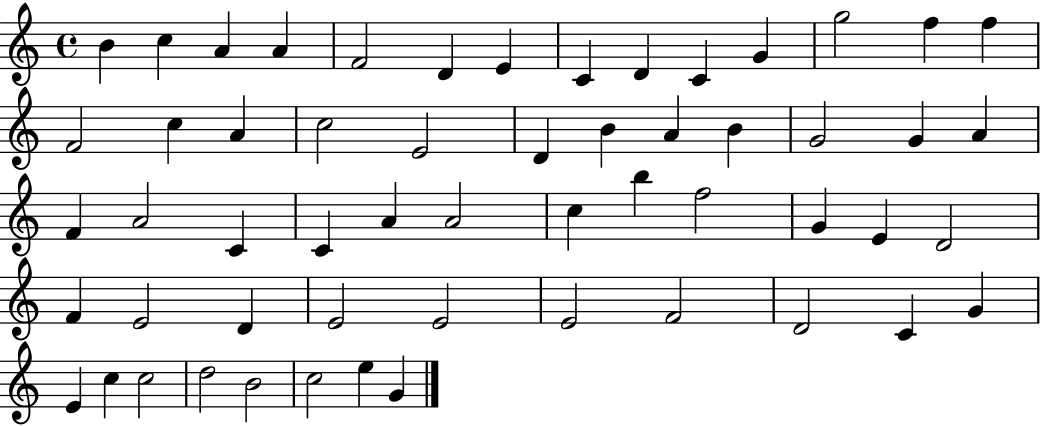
B4/q C5/q A4/q A4/q F4/h D4/q E4/q C4/q D4/q C4/q G4/q G5/h F5/q F5/q F4/h C5/q A4/q C5/h E4/h D4/q B4/q A4/q B4/q G4/h G4/q A4/q F4/q A4/h C4/q C4/q A4/q A4/h C5/q B5/q F5/h G4/q E4/q D4/h F4/q E4/h D4/q E4/h E4/h E4/h F4/h D4/h C4/q G4/q E4/q C5/q C5/h D5/h B4/h C5/h E5/q G4/q